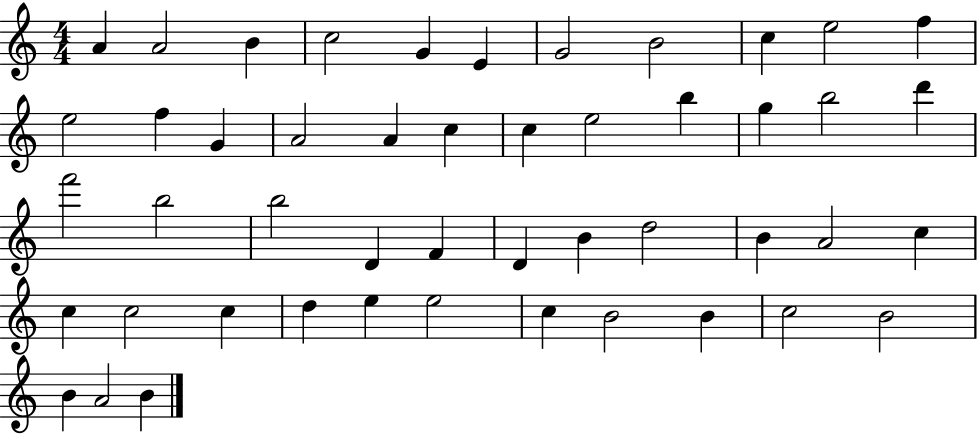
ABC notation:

X:1
T:
M:4/4
L:1/8
K:C
A2 A4 B2 | c4 G2 E2 | G4 B4 | c2 e4 f2 |
e4 f2 G2 | A4 A2 c2 | c2 e4 b2 | g2 b4 d'2 |
f'4 b4 | b4 D2 F2 | D2 B2 d4 | B2 A4 c2 |
c2 c4 c2 | d2 e2 e4 | c2 B4 B2 | c4 B4 |
B2 A4 B2 |]